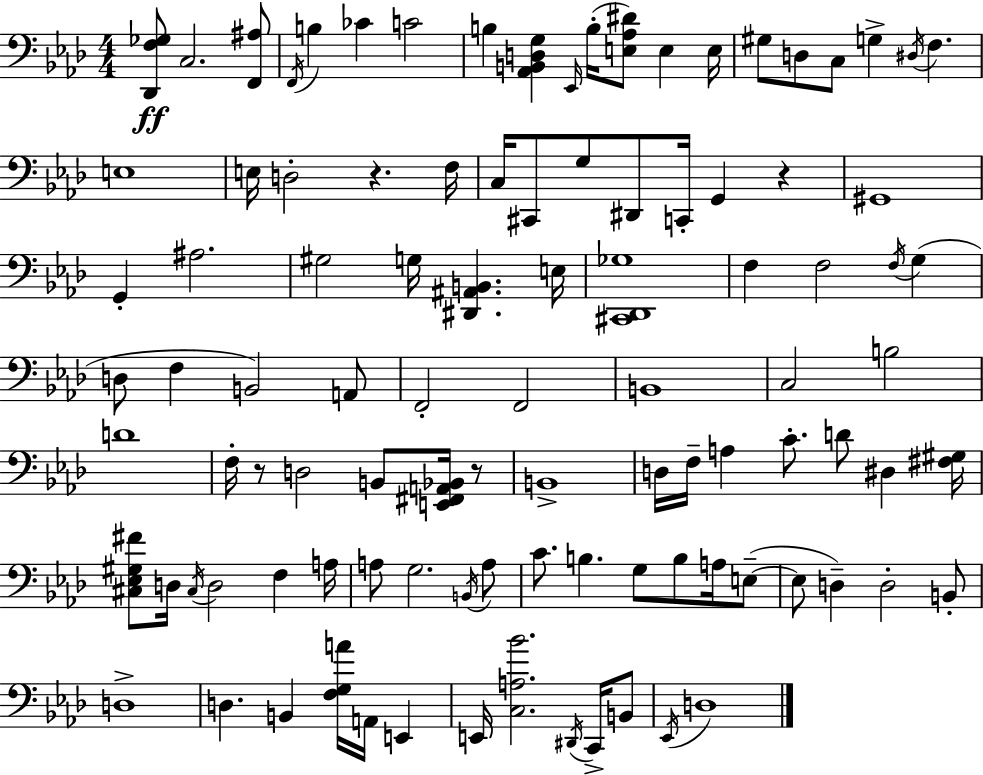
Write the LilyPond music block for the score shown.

{
  \clef bass
  \numericTimeSignature
  \time 4/4
  \key f \minor
  <des, f ges>8\ff c2. <f, ais>8 | \acciaccatura { f,16 } b4 ces'4 c'2 | b4 <aes, b, d g>4 \grace { ees,16 }( b16-. <e aes dis'>8) e4 e16 | gis8 d8 c8 g4-> \acciaccatura { dis16 } f4. | \break e1 | e16 d2-. r4. f16 | c16 cis,8 g8 dis,8 c,16-. g,4 r4 | gis,1 | \break g,4-. ais2. | gis2 g16 <dis, ais, b,>4. e16 | <cis, des, ges>1 | f4 f2 \acciaccatura { f16 } g4( | \break d8 f4 b,2) a,8 | f,2-. f,2 | b,1 | c2 b2 | \break d'1 | f16-. r8 d2 b,8 <e, fis, a, bes,>16 r8 | b,1-> | d16 f16-- a4 c'8.-. d'8 dis4 <fis gis>16 | \break <cis ees gis fis'>8 d16 \acciaccatura { cis16 } d2 f4 a16 | a8 g2. \acciaccatura { b,16 } a8 | c'8. b4. g8 b8 a16 e8--~( | e8 d4--) d2-. b,8-. | \break d1-> | d4. b,4 <f g a'>16 a,16 e,4 | e,16 <c a bes'>2. \acciaccatura { dis,16 } c,16-> b,8 | \acciaccatura { ees,16 } d1 | \break \bar "|."
}